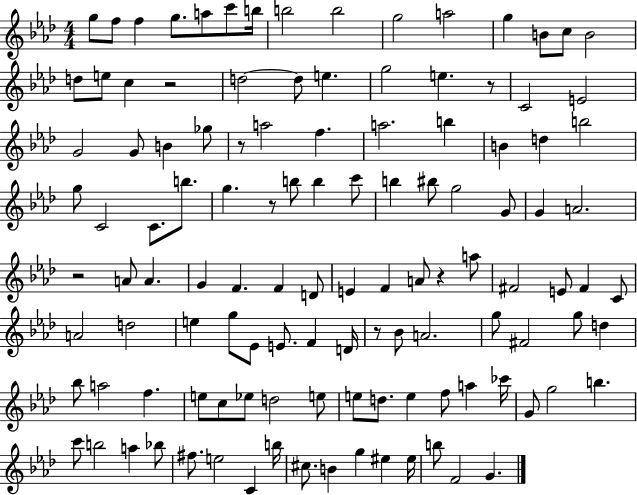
G5/e F5/e F5/q G5/e. A5/e C6/e B5/s B5/h B5/h G5/h A5/h G5/q B4/e C5/e B4/h D5/e E5/e C5/q R/h D5/h D5/e E5/q. G5/h E5/q. R/e C4/h E4/h G4/h G4/e B4/q Gb5/e R/e A5/h F5/q. A5/h. B5/q B4/q D5/q B5/h G5/e C4/h C4/e. B5/e. G5/q. R/e B5/e B5/q C6/e B5/q B#5/e G5/h G4/e G4/q A4/h. R/h A4/e A4/q. G4/q F4/q. F4/q D4/e E4/q F4/q A4/e R/q A5/e F#4/h E4/e F#4/q C4/e A4/h D5/h E5/q G5/e Eb4/e E4/e. F4/q D4/s R/e Bb4/e A4/h. G5/e F#4/h G5/e D5/q Bb5/e A5/h F5/q. E5/e C5/e Eb5/e D5/h E5/e E5/e D5/e. E5/q F5/e A5/q Cb6/s G4/e G5/h B5/q. C6/e B5/h A5/q Bb5/e F#5/e. E5/h C4/q B5/s C#5/e. B4/q G5/q E#5/q E#5/s B5/e F4/h G4/q.